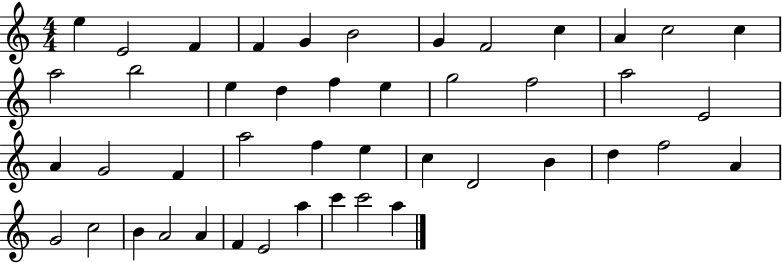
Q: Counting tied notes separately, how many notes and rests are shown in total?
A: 45